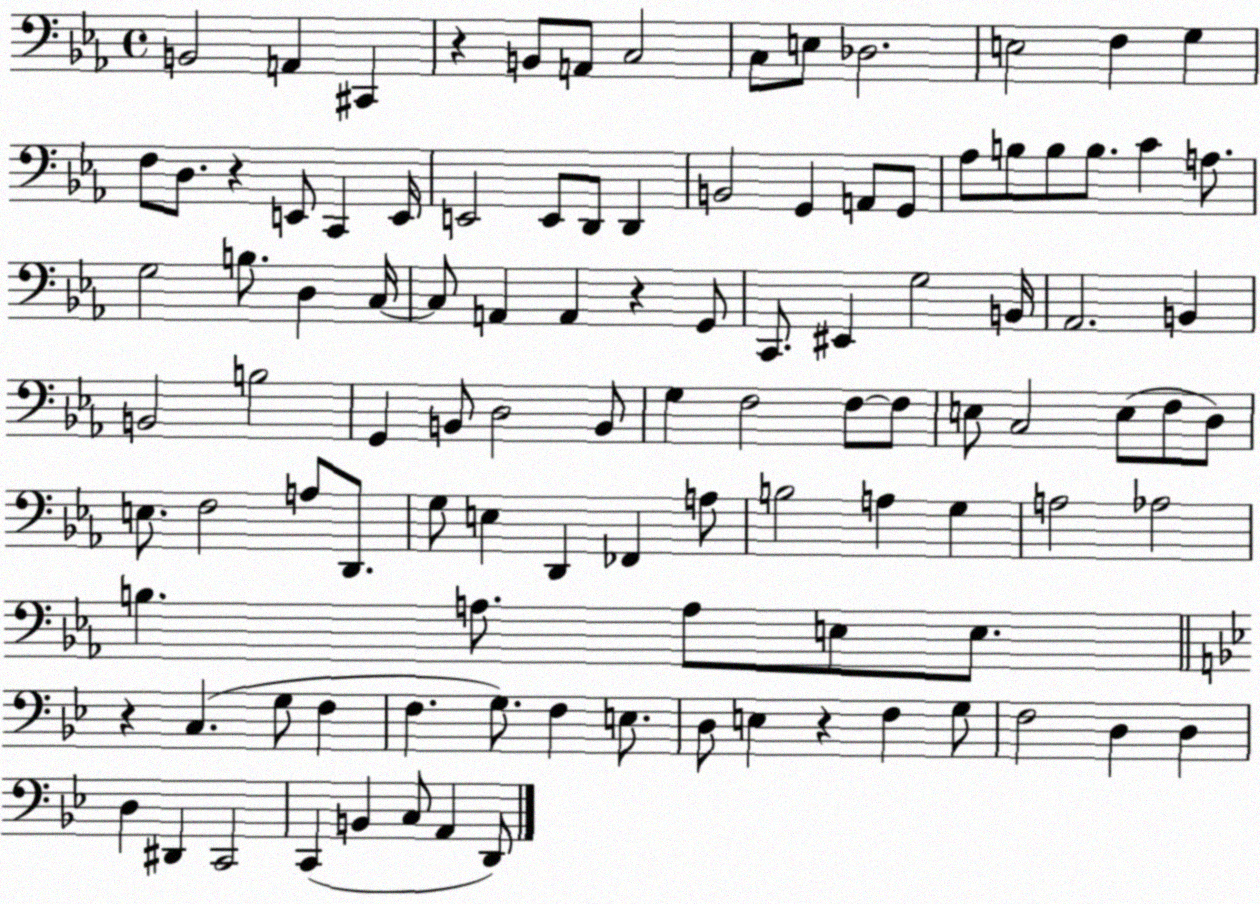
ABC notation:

X:1
T:
M:C
L:1/8
K:Eb clef=bass
=B,,4 =A,,2 ^C,,2 | z2 =B,, =A,, C,4 | C, =E, _D,6 | =E,4 F,2 G,2 |
F, D,3/2 z2 =E,, C,,2 =E,,/2 | =E,,4 =E,, D,, D,,2 | =B,,4 G,,2 =A,, G,, | A, =B, =B, =B,3/2 C2 =A,3/2 |
G,4 =B,3/2 D,2 C,/2- | C, =A,,2 =A,,2 z2 G,, | C,,3/2 ^E,,2 G,4 =B,,/2 | A,,6 =B,,2 |
=B,,4 =B,4 | G,,2 =B,, D,4 =B,, | G,2 F,4 F,- F, | =E, C,4 (=E, F, D,) |
=E,3/2 F,4 =A, D,,3/2 | G, =E,2 D,,2 _F,,2 =A, | =B,4 =A,2 G,2 | =A,4 _A,4 |
=B,3 =A,3/2 =A, =E, =E,3/2 ||
K:Bb clef=bass
z2 (C,3 G, F,2 | F,3 G,3/2) F,2 =E,3/2 | D, =E,2 z2 F,2 G, | F,4 D,2 D,2 |
D,2 ^D,,2 C,,4 | (C,,2 =B,,2 C, A,,2 D,,) |]